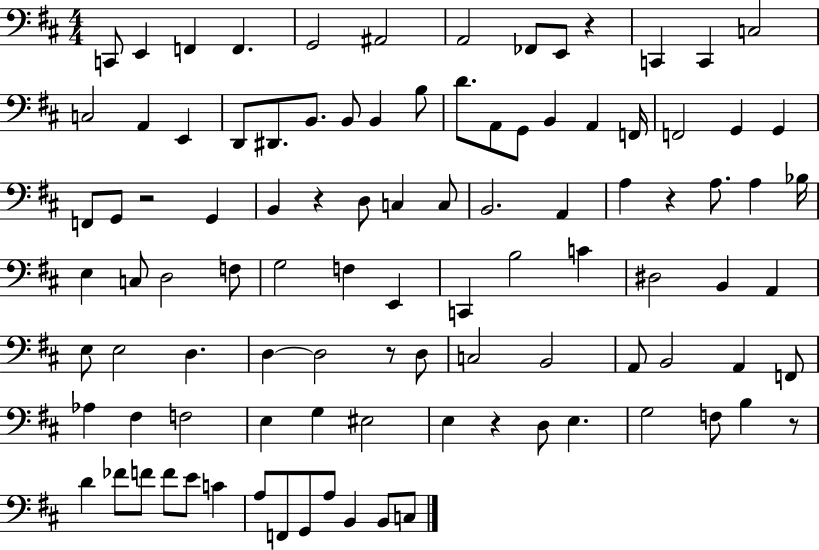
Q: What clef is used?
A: bass